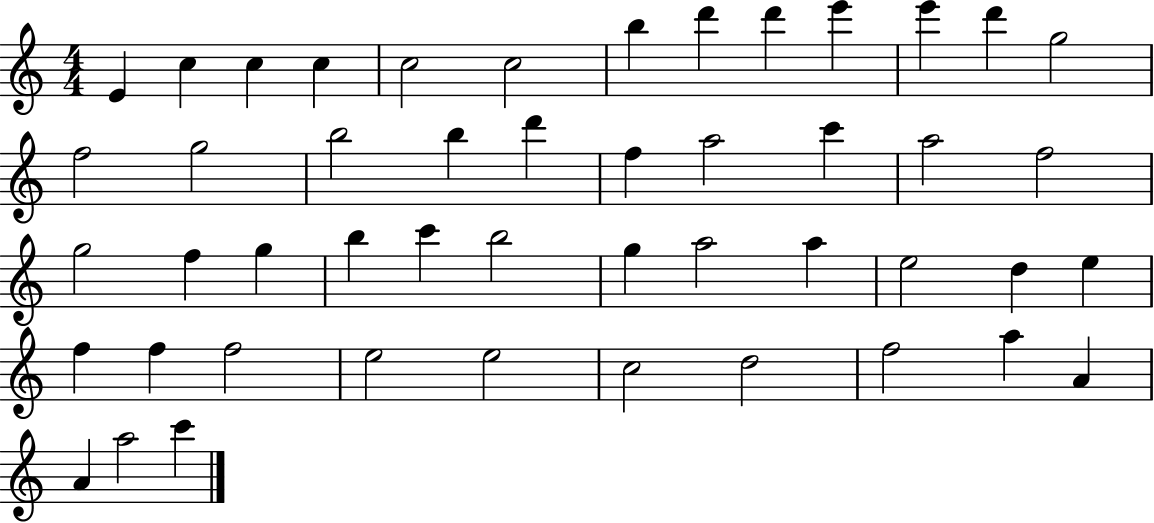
{
  \clef treble
  \numericTimeSignature
  \time 4/4
  \key c \major
  e'4 c''4 c''4 c''4 | c''2 c''2 | b''4 d'''4 d'''4 e'''4 | e'''4 d'''4 g''2 | \break f''2 g''2 | b''2 b''4 d'''4 | f''4 a''2 c'''4 | a''2 f''2 | \break g''2 f''4 g''4 | b''4 c'''4 b''2 | g''4 a''2 a''4 | e''2 d''4 e''4 | \break f''4 f''4 f''2 | e''2 e''2 | c''2 d''2 | f''2 a''4 a'4 | \break a'4 a''2 c'''4 | \bar "|."
}